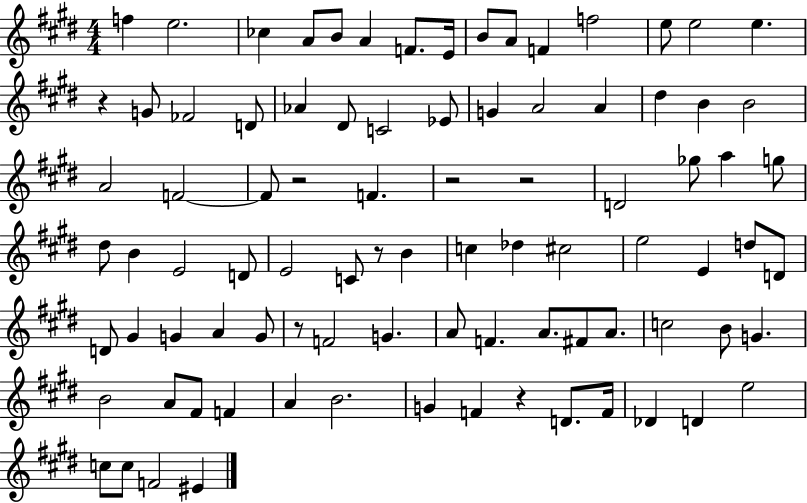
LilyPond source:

{
  \clef treble
  \numericTimeSignature
  \time 4/4
  \key e \major
  f''4 e''2. | ces''4 a'8 b'8 a'4 f'8. e'16 | b'8 a'8 f'4 f''2 | e''8 e''2 e''4. | \break r4 g'8 fes'2 d'8 | aes'4 dis'8 c'2 ees'8 | g'4 a'2 a'4 | dis''4 b'4 b'2 | \break a'2 f'2~ | f'8 r2 f'4. | r2 r2 | d'2 ges''8 a''4 g''8 | \break dis''8 b'4 e'2 d'8 | e'2 c'8 r8 b'4 | c''4 des''4 cis''2 | e''2 e'4 d''8 d'8 | \break d'8 gis'4 g'4 a'4 g'8 | r8 f'2 g'4. | a'8 f'4. a'8. fis'8 a'8. | c''2 b'8 g'4. | \break b'2 a'8 fis'8 f'4 | a'4 b'2. | g'4 f'4 r4 d'8. f'16 | des'4 d'4 e''2 | \break c''8 c''8 f'2 eis'4 | \bar "|."
}